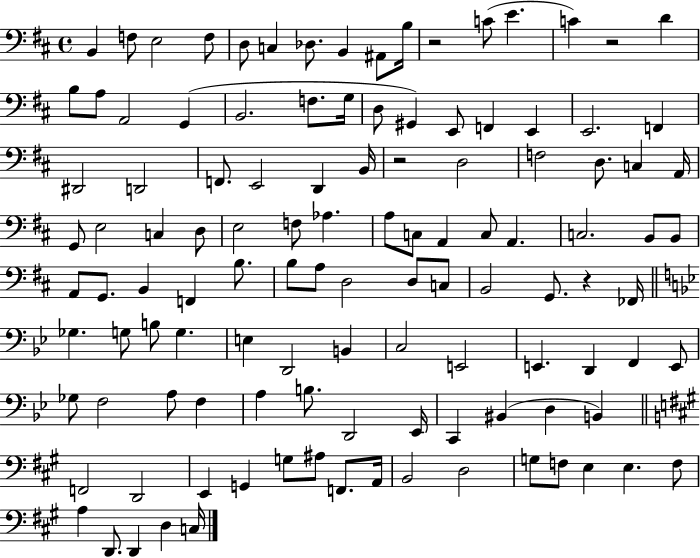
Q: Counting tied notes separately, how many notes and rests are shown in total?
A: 116